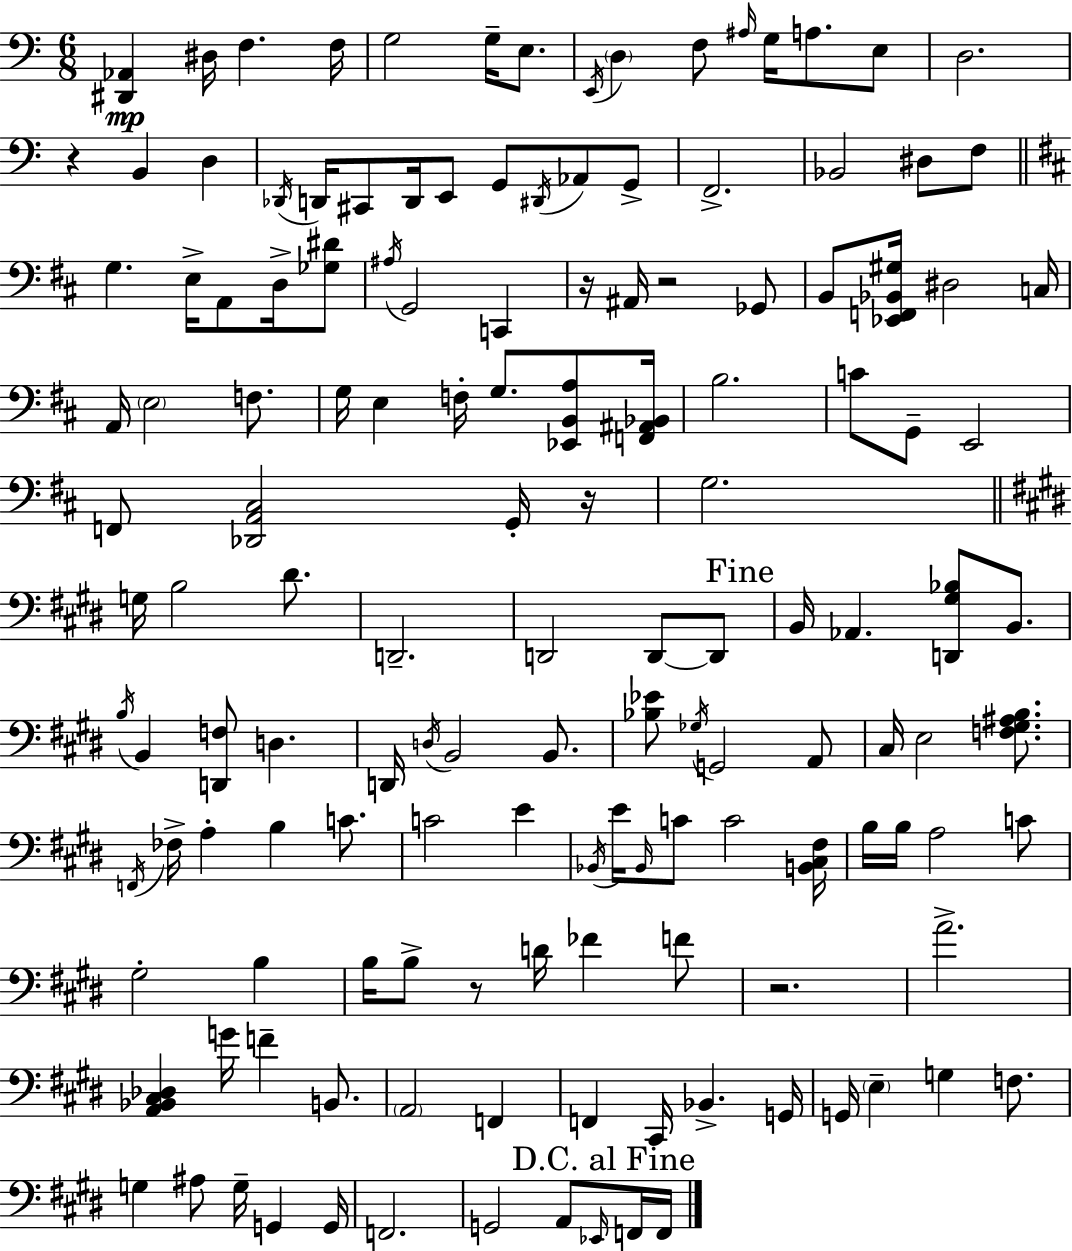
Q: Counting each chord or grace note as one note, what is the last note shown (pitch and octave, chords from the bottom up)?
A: F2